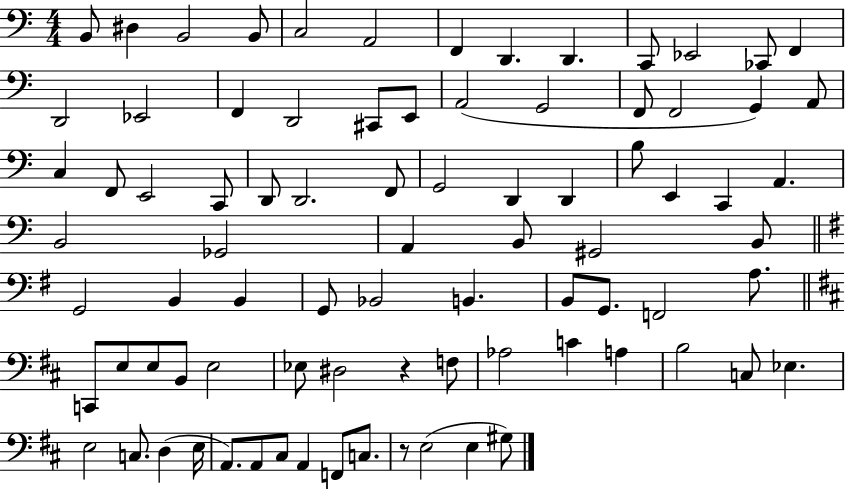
{
  \clef bass
  \numericTimeSignature
  \time 4/4
  \key c \major
  b,8 dis4 b,2 b,8 | c2 a,2 | f,4 d,4. d,4. | c,8 ees,2 ces,8 f,4 | \break d,2 ees,2 | f,4 d,2 cis,8 e,8 | a,2( g,2 | f,8 f,2 g,4) a,8 | \break c4 f,8 e,2 c,8 | d,8 d,2. f,8 | g,2 d,4 d,4 | b8 e,4 c,4 a,4. | \break b,2 ges,2 | a,4 b,8 gis,2 b,8 | \bar "||" \break \key e \minor g,2 b,4 b,4 | g,8 bes,2 b,4. | b,8 g,8. f,2 a8. | \bar "||" \break \key d \major c,8 e8 e8 b,8 e2 | ees8 dis2 r4 f8 | aes2 c'4 a4 | b2 c8 ees4. | \break e2 c8. d4( e16 | a,8.) a,8 cis8 a,4 f,8 c8. | r8 e2( e4 gis8) | \bar "|."
}